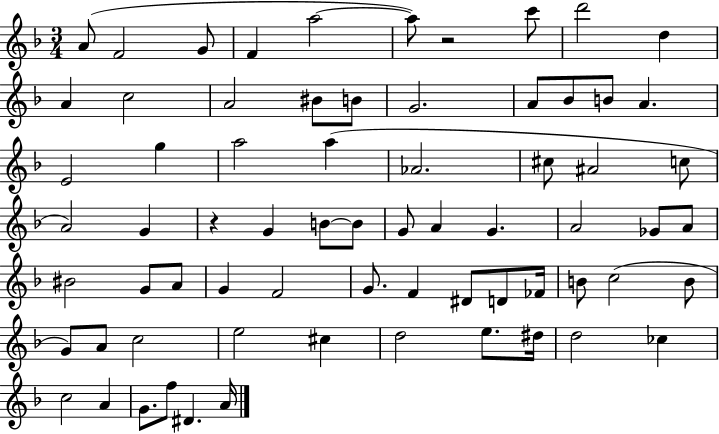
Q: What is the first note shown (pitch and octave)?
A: A4